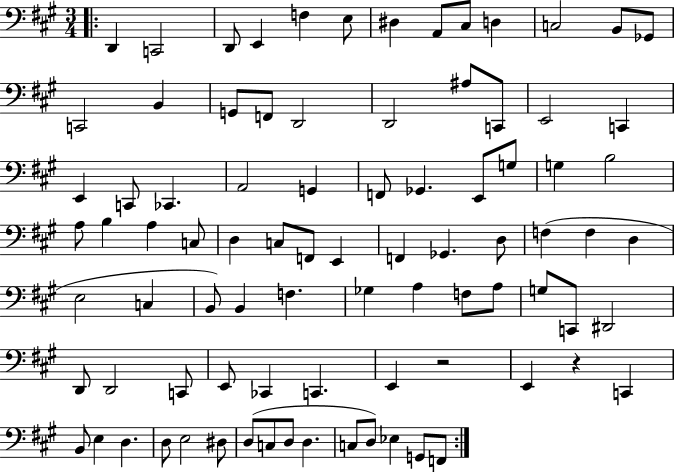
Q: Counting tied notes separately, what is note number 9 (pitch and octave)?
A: C#3